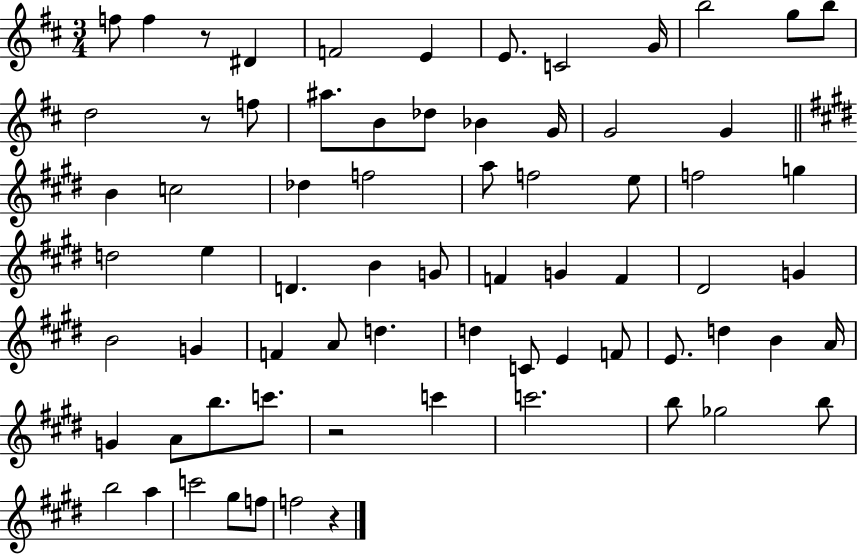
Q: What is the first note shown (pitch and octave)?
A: F5